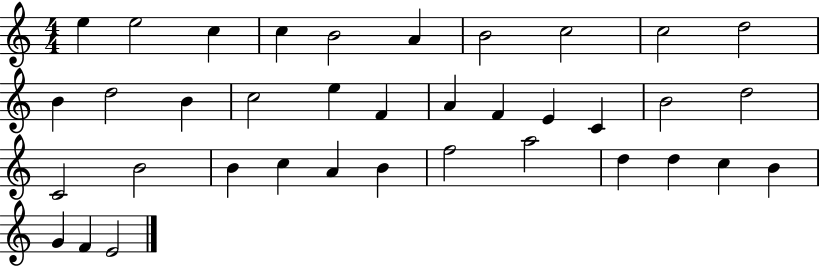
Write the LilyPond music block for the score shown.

{
  \clef treble
  \numericTimeSignature
  \time 4/4
  \key c \major
  e''4 e''2 c''4 | c''4 b'2 a'4 | b'2 c''2 | c''2 d''2 | \break b'4 d''2 b'4 | c''2 e''4 f'4 | a'4 f'4 e'4 c'4 | b'2 d''2 | \break c'2 b'2 | b'4 c''4 a'4 b'4 | f''2 a''2 | d''4 d''4 c''4 b'4 | \break g'4 f'4 e'2 | \bar "|."
}